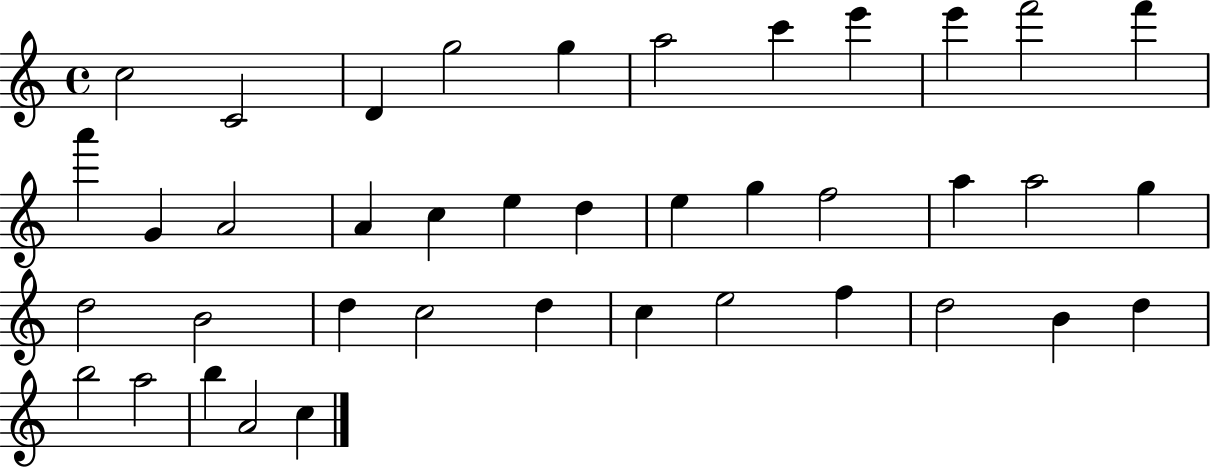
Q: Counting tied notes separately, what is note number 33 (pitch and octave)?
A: D5